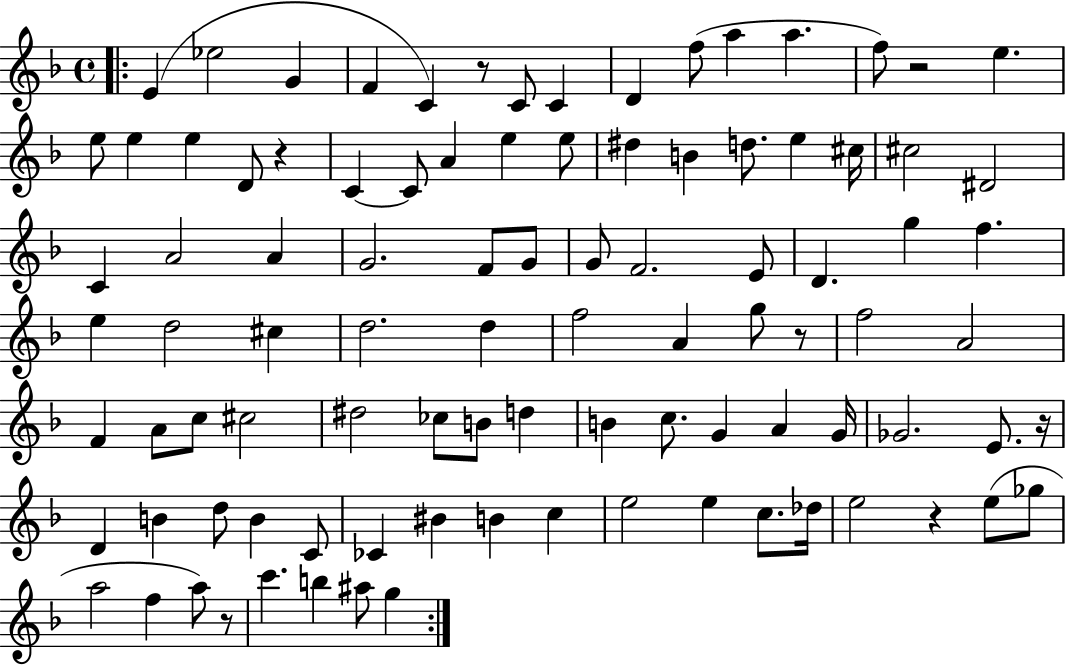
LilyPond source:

{
  \clef treble
  \time 4/4
  \defaultTimeSignature
  \key f \major
  \repeat volta 2 { \bar ".|:" e'4( ees''2 g'4 | f'4 c'4) r8 c'8 c'4 | d'4 f''8( a''4 a''4. | f''8) r2 e''4. | \break e''8 e''4 e''4 d'8 r4 | c'4~ c'8 a'4 e''4 e''8 | dis''4 b'4 d''8. e''4 cis''16 | cis''2 dis'2 | \break c'4 a'2 a'4 | g'2. f'8 g'8 | g'8 f'2. e'8 | d'4. g''4 f''4. | \break e''4 d''2 cis''4 | d''2. d''4 | f''2 a'4 g''8 r8 | f''2 a'2 | \break f'4 a'8 c''8 cis''2 | dis''2 ces''8 b'8 d''4 | b'4 c''8. g'4 a'4 g'16 | ges'2. e'8. r16 | \break d'4 b'4 d''8 b'4 c'8 | ces'4 bis'4 b'4 c''4 | e''2 e''4 c''8. des''16 | e''2 r4 e''8( ges''8 | \break a''2 f''4 a''8) r8 | c'''4. b''4 ais''8 g''4 | }
}